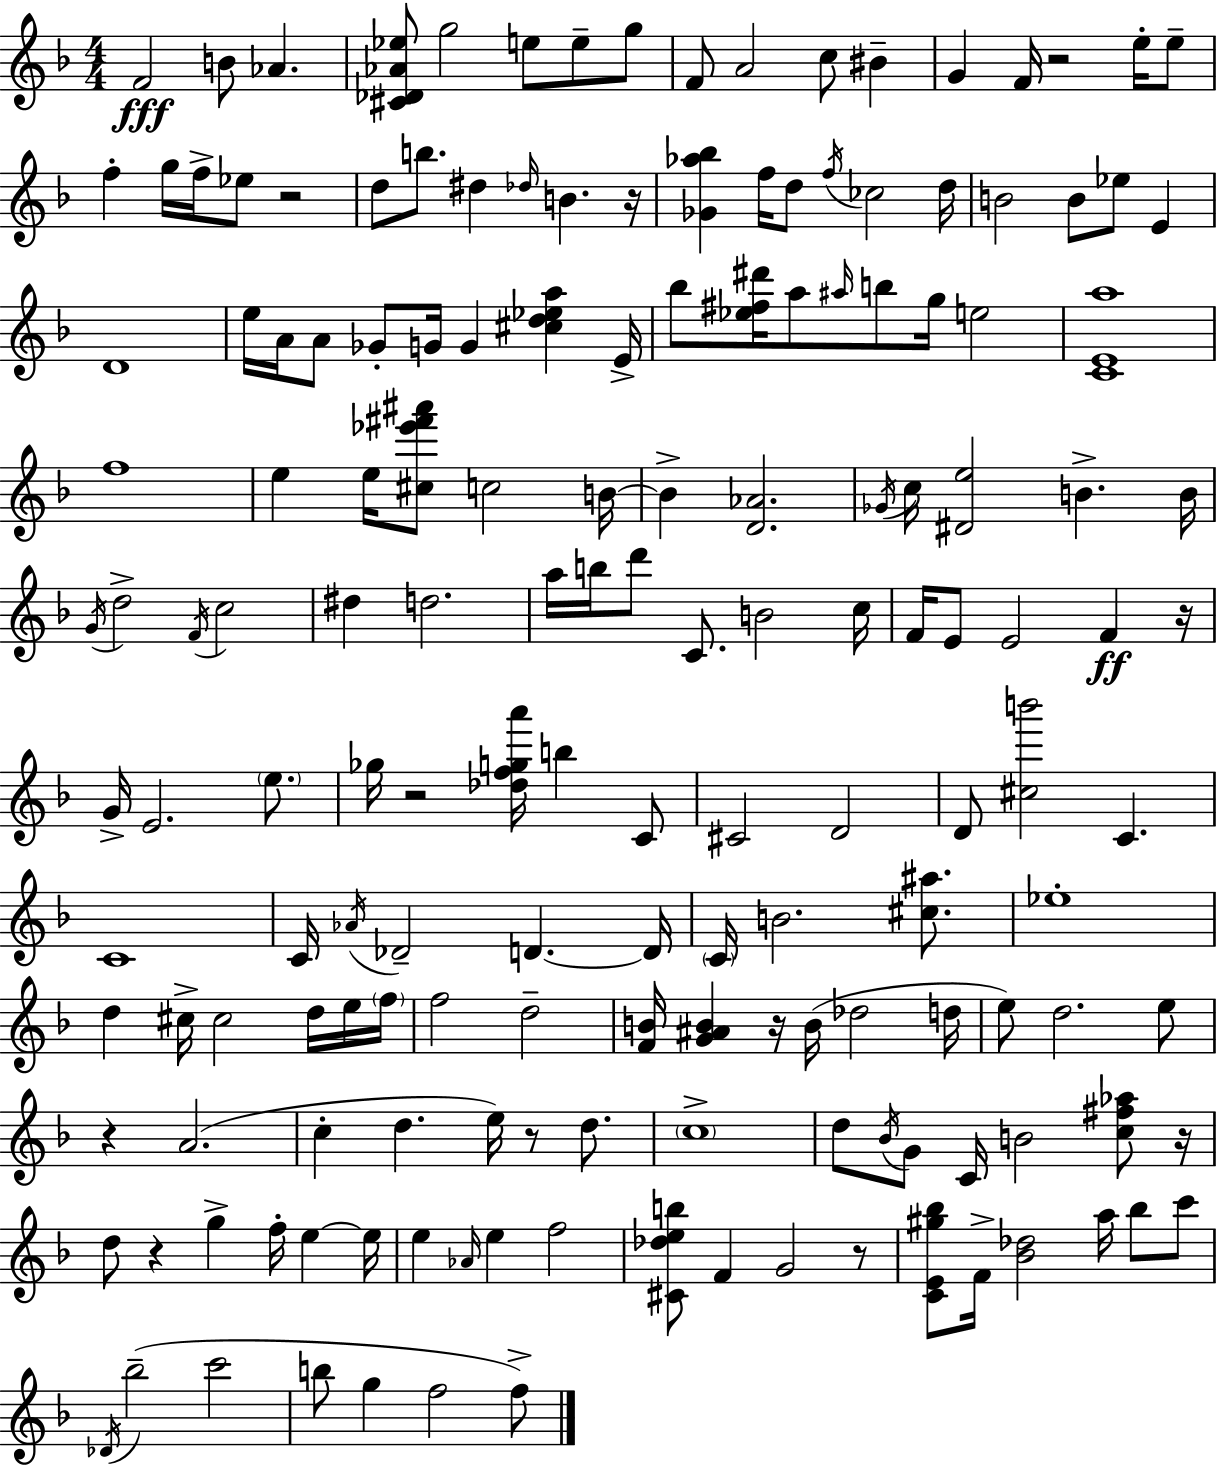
{
  \clef treble
  \numericTimeSignature
  \time 4/4
  \key d \minor
  f'2\fff b'8 aes'4. | <cis' des' aes' ees''>8 g''2 e''8 e''8-- g''8 | f'8 a'2 c''8 bis'4-- | g'4 f'16 r2 e''16-. e''8-- | \break f''4-. g''16 f''16-> ees''8 r2 | d''8 b''8. dis''4 \grace { des''16 } b'4. r16 | <ges' aes'' bes''>4 f''16 d''8 \acciaccatura { f''16 } ces''2 d''16 | b'2 b'8 ees''8 e'4 | \break d'1 | e''16 a'16 a'8 ges'8-. g'16 g'4 <cis'' d'' ees'' a''>4 e'16-> | bes''8 <ees'' fis'' dis'''>16 a''8 \grace { ais''16 } b''8 g''16 e''2 | <c' e' a''>1 | \break f''1 | e''4 e''16 <cis'' ees''' fis''' ais'''>8 c''2 b'16~ | b'4-> <d' aes'>2. | \acciaccatura { ges'16 } c''16 <dis' e''>2 b'4.-> b'16 | \break \acciaccatura { g'16 } d''2-> \acciaccatura { f'16 } c''2 | dis''4 d''2. | a''16 b''16 d'''8 c'8. b'2 c''16 | f'16 e'8 e'2 f'4\ff r16 | \break g'16-> e'2. \parenthesize e''8. | ges''16 r2 <des'' f'' g'' a'''>16 b''4 c'8 | cis'2 d'2 | d'8 <cis'' b'''>2 c'4. | \break c'1 | c'16 \acciaccatura { aes'16 } des'2-- d'4.~ d'16 | \parenthesize c'16 b'2. <cis'' ais''>8. | ees''1-. | \break d''4 cis''16-> cis''2 d''16 e''16 \parenthesize f''16 | f''2 d''2-- | <f' b'>16 <g' ais' b'>4 r16 b'16( des''2 d''16 | e''8) d''2. e''8 | \break r4 a'2.( | c''4-. d''4. e''16) r8 d''8. | \parenthesize c''1-> | d''8 \acciaccatura { bes'16 } g'8 c'16 b'2 <c'' fis'' aes''>8 r16 | \break d''8 r4 g''4-> f''16-. e''4~ e''16 | e''4 \grace { aes'16 } e''4 f''2 | <cis' des'' e'' b''>8 f'4 g'2 r8 | <c' e' gis'' bes''>8 f'16-> <bes' des''>2 a''16 bes''8 c'''8 | \break \acciaccatura { des'16 } bes''2--( c'''2 | b''8 g''4 f''2 f''8->) | \bar "|."
}